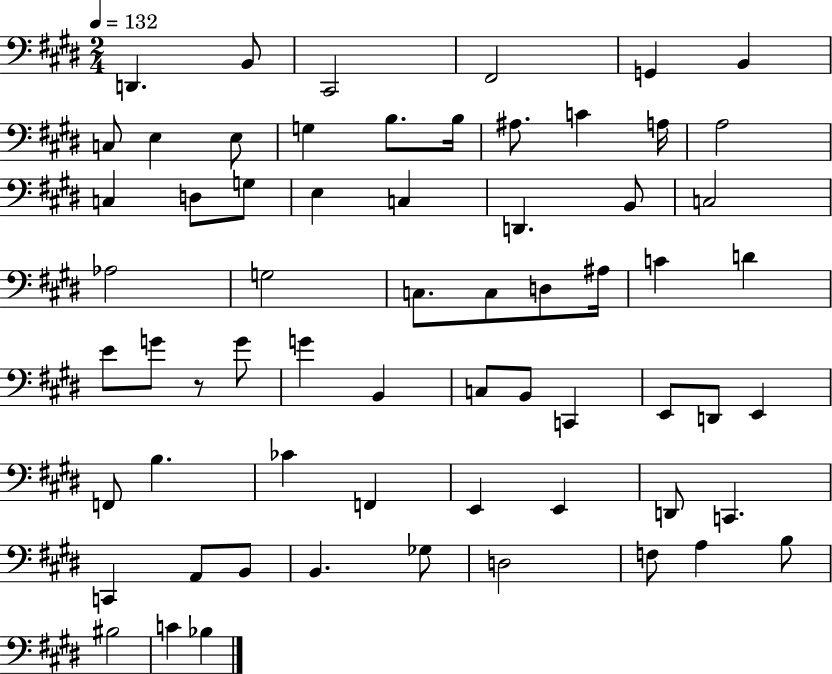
{
  \clef bass
  \numericTimeSignature
  \time 2/4
  \key e \major
  \tempo 4 = 132
  d,4. b,8 | cis,2 | fis,2 | g,4 b,4 | \break c8 e4 e8 | g4 b8. b16 | ais8. c'4 a16 | a2 | \break c4 d8 g8 | e4 c4 | d,4. b,8 | c2 | \break aes2 | g2 | c8. c8 d8 ais16 | c'4 d'4 | \break e'8 g'8 r8 g'8 | g'4 b,4 | c8 b,8 c,4 | e,8 d,8 e,4 | \break f,8 b4. | ces'4 f,4 | e,4 e,4 | d,8 c,4. | \break c,4 a,8 b,8 | b,4. ges8 | d2 | f8 a4 b8 | \break bis2 | c'4 bes4 | \bar "|."
}